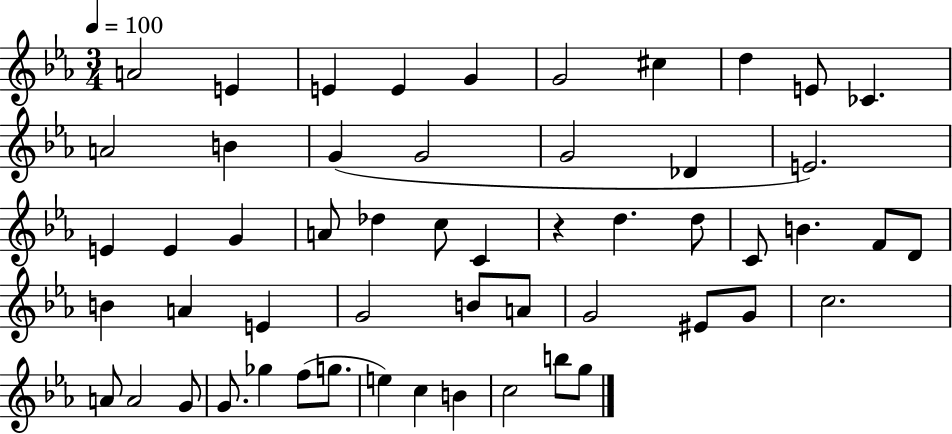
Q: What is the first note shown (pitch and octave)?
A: A4